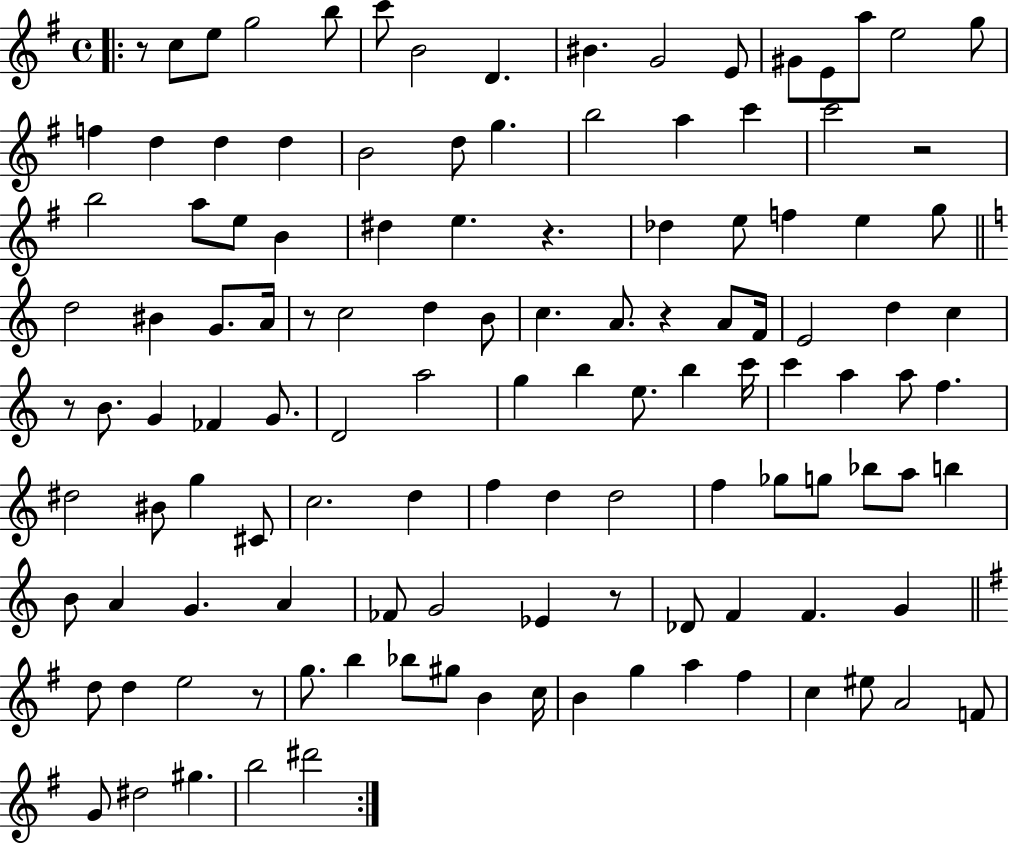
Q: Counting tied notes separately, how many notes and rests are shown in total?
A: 122